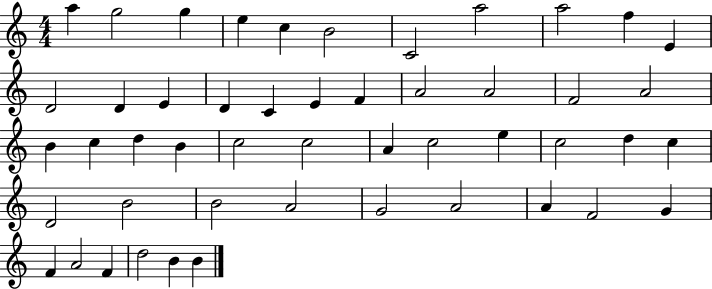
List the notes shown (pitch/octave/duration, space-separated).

A5/q G5/h G5/q E5/q C5/q B4/h C4/h A5/h A5/h F5/q E4/q D4/h D4/q E4/q D4/q C4/q E4/q F4/q A4/h A4/h F4/h A4/h B4/q C5/q D5/q B4/q C5/h C5/h A4/q C5/h E5/q C5/h D5/q C5/q D4/h B4/h B4/h A4/h G4/h A4/h A4/q F4/h G4/q F4/q A4/h F4/q D5/h B4/q B4/q